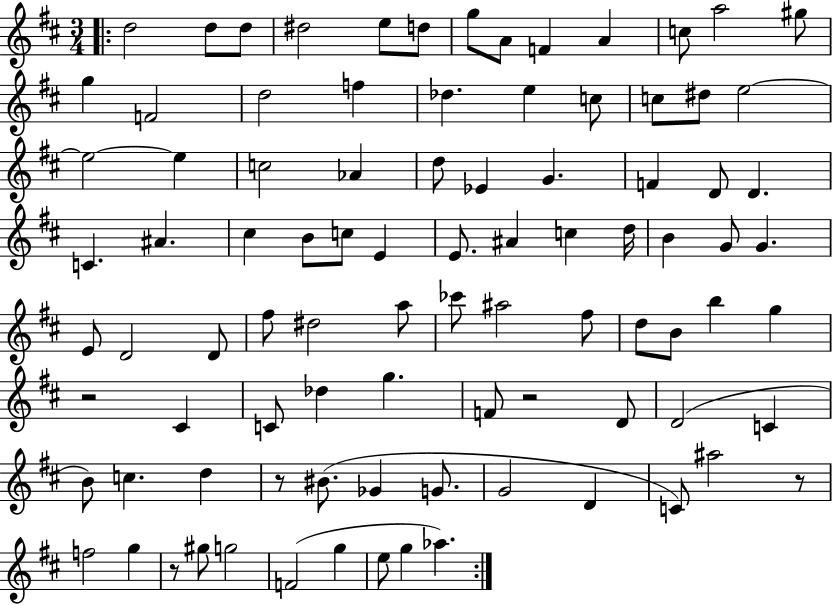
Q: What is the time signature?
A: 3/4